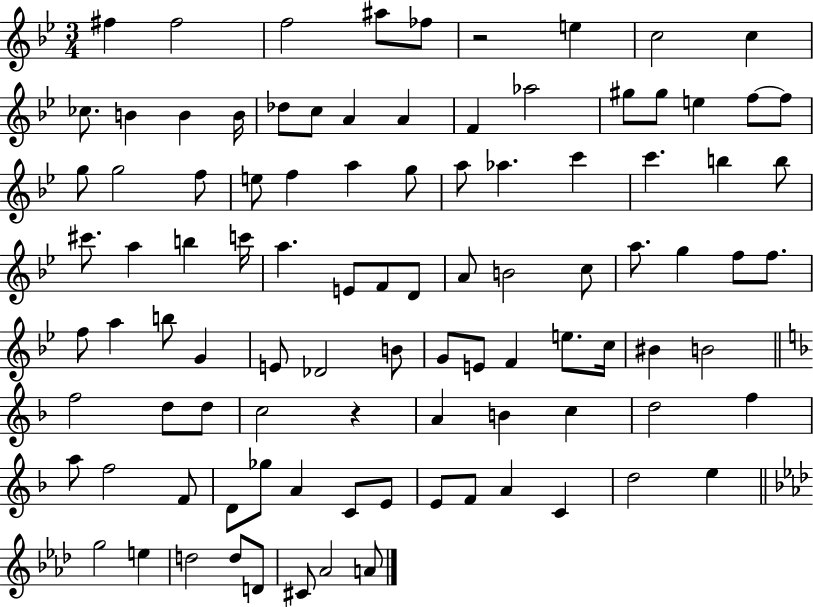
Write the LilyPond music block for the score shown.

{
  \clef treble
  \numericTimeSignature
  \time 3/4
  \key bes \major
  fis''4 fis''2 | f''2 ais''8 fes''8 | r2 e''4 | c''2 c''4 | \break ces''8. b'4 b'4 b'16 | des''8 c''8 a'4 a'4 | f'4 aes''2 | gis''8 gis''8 e''4 f''8~ f''8 | \break g''8 g''2 f''8 | e''8 f''4 a''4 g''8 | a''8 aes''4. c'''4 | c'''4. b''4 b''8 | \break cis'''8. a''4 b''4 c'''16 | a''4. e'8 f'8 d'8 | a'8 b'2 c''8 | a''8. g''4 f''8 f''8. | \break f''8 a''4 b''8 g'4 | e'8 des'2 b'8 | g'8 e'8 f'4 e''8. c''16 | bis'4 b'2 | \break \bar "||" \break \key f \major f''2 d''8 d''8 | c''2 r4 | a'4 b'4 c''4 | d''2 f''4 | \break a''8 f''2 f'8 | d'8 ges''8 a'4 c'8 e'8 | e'8 f'8 a'4 c'4 | d''2 e''4 | \break \bar "||" \break \key f \minor g''2 e''4 | d''2 d''8 d'8 | cis'8 aes'2 a'8 | \bar "|."
}